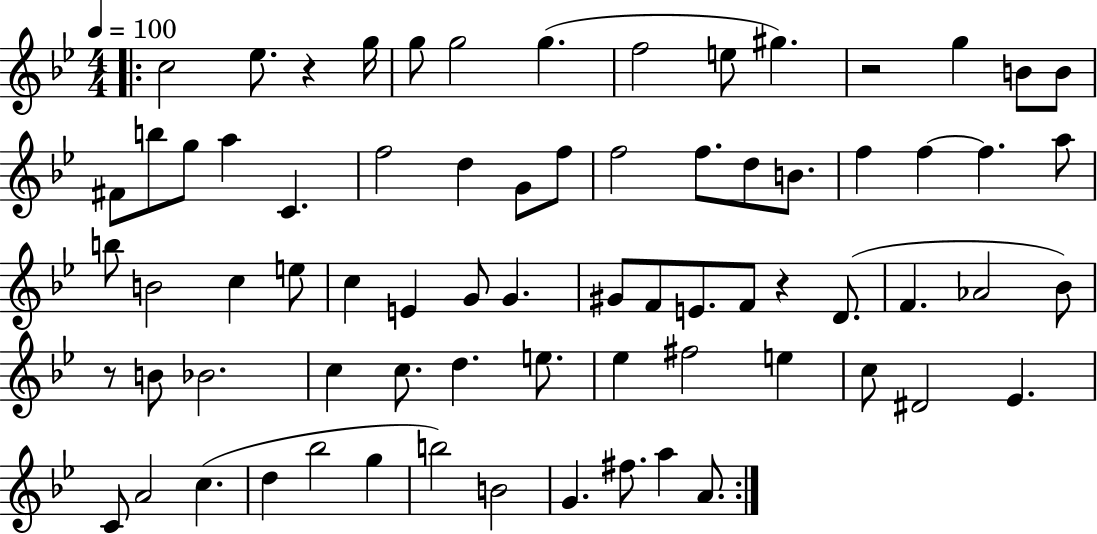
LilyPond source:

{
  \clef treble
  \numericTimeSignature
  \time 4/4
  \key bes \major
  \tempo 4 = 100
  \repeat volta 2 { \bar ".|:" c''2 ees''8. r4 g''16 | g''8 g''2 g''4.( | f''2 e''8 gis''4.) | r2 g''4 b'8 b'8 | \break fis'8 b''8 g''8 a''4 c'4. | f''2 d''4 g'8 f''8 | f''2 f''8. d''8 b'8. | f''4 f''4~ f''4. a''8 | \break b''8 b'2 c''4 e''8 | c''4 e'4 g'8 g'4. | gis'8 f'8 e'8. f'8 r4 d'8.( | f'4. aes'2 bes'8) | \break r8 b'8 bes'2. | c''4 c''8. d''4. e''8. | ees''4 fis''2 e''4 | c''8 dis'2 ees'4. | \break c'8 a'2 c''4.( | d''4 bes''2 g''4 | b''2) b'2 | g'4. fis''8. a''4 a'8. | \break }
}